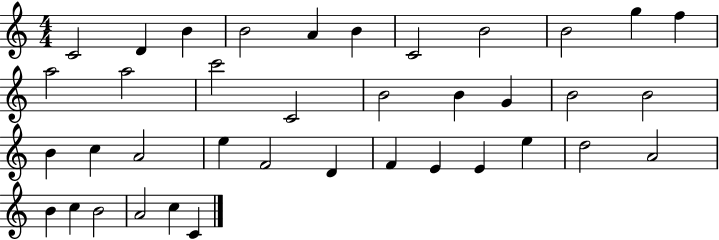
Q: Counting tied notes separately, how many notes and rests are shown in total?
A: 38